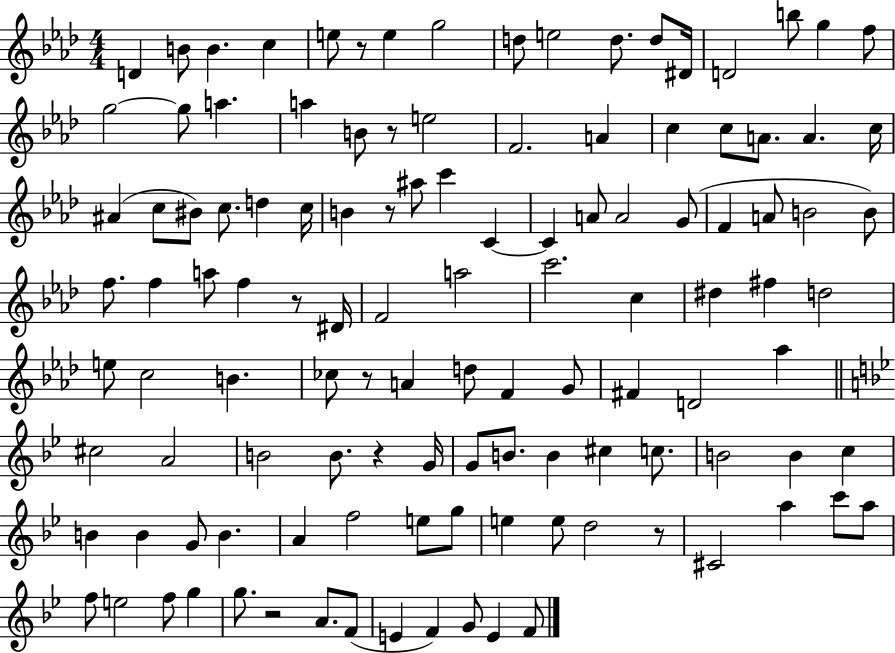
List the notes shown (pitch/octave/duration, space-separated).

D4/q B4/e B4/q. C5/q E5/e R/e E5/q G5/h D5/e E5/h D5/e. D5/e D#4/s D4/h B5/e G5/q F5/e G5/h G5/e A5/q. A5/q B4/e R/e E5/h F4/h. A4/q C5/q C5/e A4/e. A4/q. C5/s A#4/q C5/e B#4/e C5/e. D5/q C5/s B4/q R/e A#5/e C6/q C4/q C4/q A4/e A4/h G4/e F4/q A4/e B4/h B4/e F5/e. F5/q A5/e F5/q R/e D#4/s F4/h A5/h C6/h. C5/q D#5/q F#5/q D5/h E5/e C5/h B4/q. Cb5/e R/e A4/q D5/e F4/q G4/e F#4/q D4/h Ab5/q C#5/h A4/h B4/h B4/e. R/q G4/s G4/e B4/e. B4/q C#5/q C5/e. B4/h B4/q C5/q B4/q B4/q G4/e B4/q. A4/q F5/h E5/e G5/e E5/q E5/e D5/h R/e C#4/h A5/q C6/e A5/e F5/e E5/h F5/e G5/q G5/e. R/h A4/e. F4/e E4/q F4/q G4/e E4/q F4/e